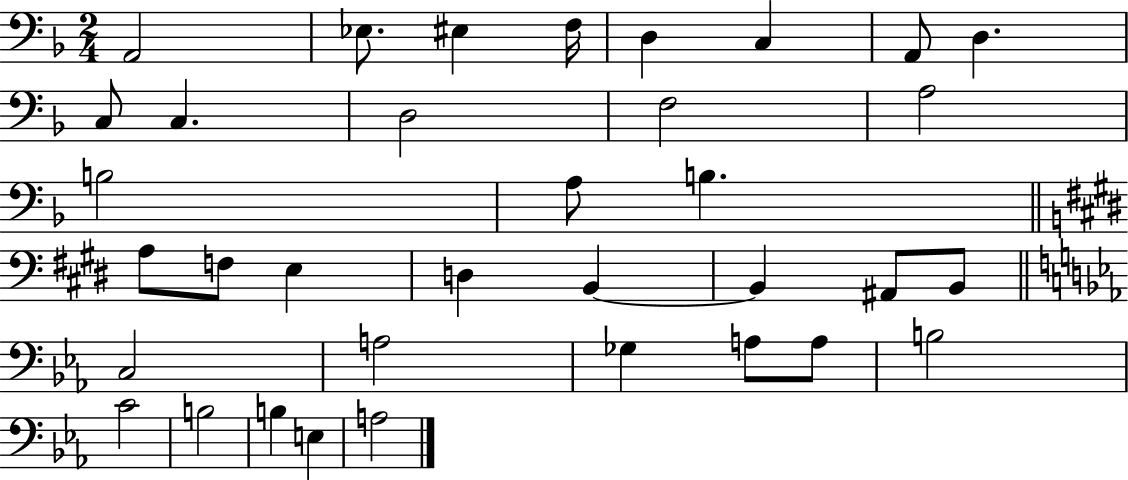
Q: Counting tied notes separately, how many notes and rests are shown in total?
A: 35